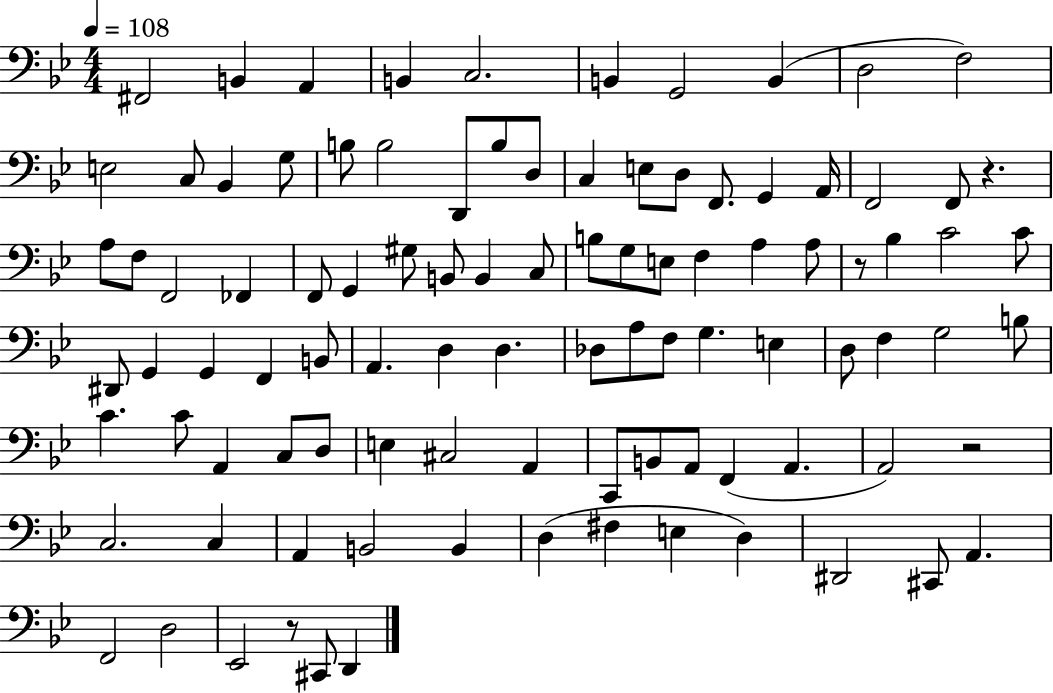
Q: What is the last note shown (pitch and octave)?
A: D2